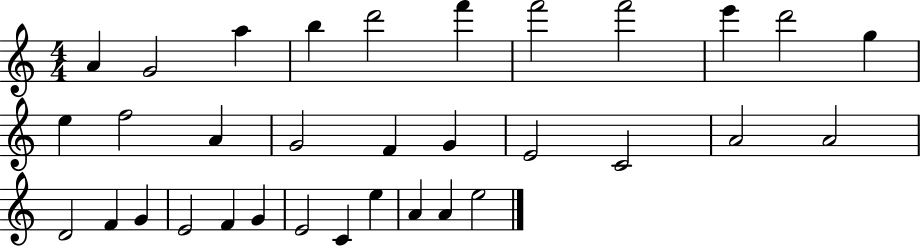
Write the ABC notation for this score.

X:1
T:
M:4/4
L:1/8
K:C
A2 G4 a2 | b2 d'4 f'2 | f'4 f'4 | e'2 d'4 g2 |
e2 f4 A2 | G4 F2 G2 | E4 C4 | A4 A4 |
D4 F2 G2 | E4 F2 G2 | E4 C2 e2 | A2 A2 e4 |]